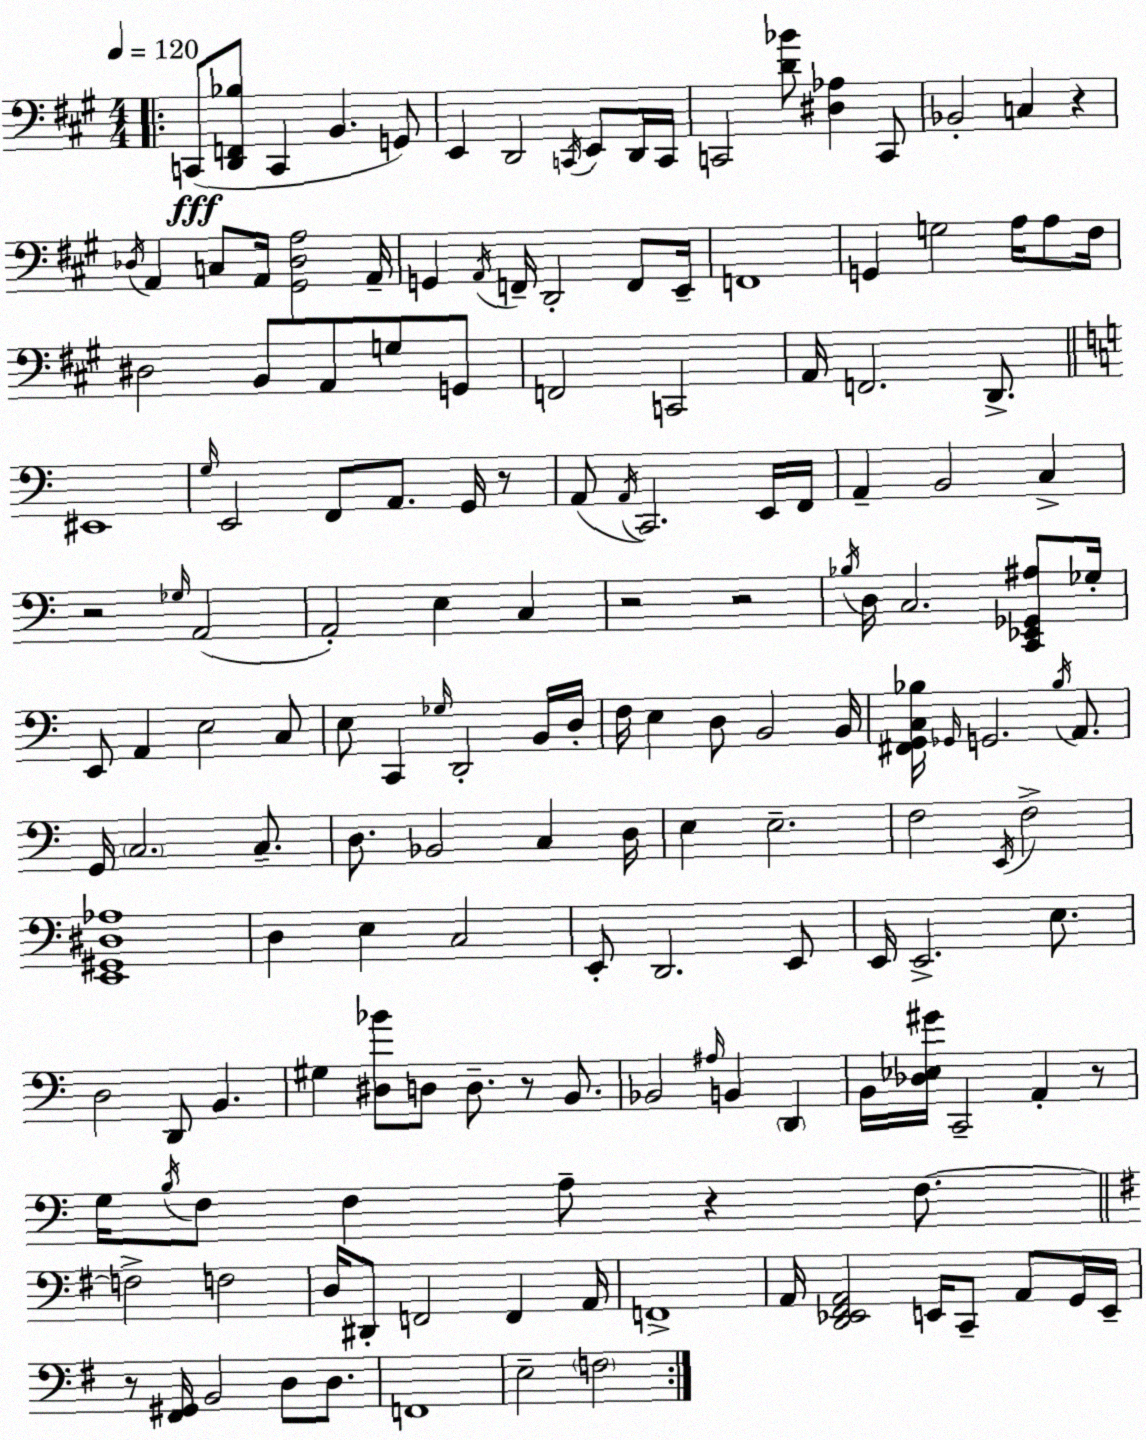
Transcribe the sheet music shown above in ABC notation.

X:1
T:
M:4/4
L:1/8
Q:1/4=120
K:A clef=bass
|: (!fff!=C,, [D,,=F,,_B,] =C,,2 =B,,3 =G,,) | E,,2 D,,4 {/=C,,/2} E,, D,,/2 =C,,/2 | =C,,4 [D_B] [^D,_A,]2 =C,, | ._B,,4 =C,2 z2 |
{/_D,/2} A,,2 =C, A,,/2 [G,,_D,A,]4 !tenuto!A,,/2 | =G,,2 {/A,,/2} !tenuto!=F,,/2 .D,,4 =F,, !tenuto!E,,/2 | =F,,8 | =G,,2 =G,4 A,/2 A, F,/2 |
^D,4 B,, A,, =G, =G,, | =F,,4 =C,,4 | A,,/2 =F,,6 !accent!D,,3/2 ||
K:Am clef=bass
^E,,8 | {G,/2} E,,4 F,, A,,3/2 G,,/2 z | (A,, {/A,,/2} C,,6) E,,/2 F,,/2 | !tenuto!A,,2 B,,4 !accent!C,2 |
z4 {_G,/2} (A,,4 | .A,,4) E,2 C,2 | z4 z4 | {/_B,/2} D,/2 C,6 [C,,_E,,_G,,^A,] ._G,/2 |
E,, A,,2 E,4 C, | E, C,,2 {_G,/2} .D,,4 B,,/2 .D,/2 | F,/2 E,2 D, B,,4 B,,/2 | [^F,,G,,C,_B,]/2 {_G,,/2} =G,,6 {/_B,/2} A,,3/2 |
G,,/2 C,6 !tenuto!C,3/2 | D,3/2 _B,,4 C,2 D,/2 | E,2 !tenuto!E,6 | F,4 {/E,,/2} !accent!F,4 |
[E,,^G,,^D,_A,]8 | D,2 E,2 C,4 | .E,, D,,6 E,, | E,,/2 !accent!E,,6 E,3/2 |
D,4 D,, B,,3 | ^G,2 [^D,_B] =D, !tenuto!=D,3/2 z =B,,3/2 | _B,,4 {^A,/2} =B,,2 D,,2 | B,,/2 [_D,_E,^G]/2 !tenuto!C,,4 .A,,2 z |
G,/2 {/B,/2} F, F,2 !tenuto!A, z2 F,3/2- ||
K:G clef=bass
!accent!=F,4 =F,4 | D,/2 .^D,, =F,,4 =F,,2 A,,/2 | !accent!=F,,8 | A,,/2 [D,,_E,,F,,A,,]4 =E,,/2 !tenuto!C,, A,, G,,/2 !tenuto!=E,,/2 |
z [F,,^G,,]/2 B,,4 D, D,3/2 | =F,,8 | !tenuto!E,4 =F,4 :|